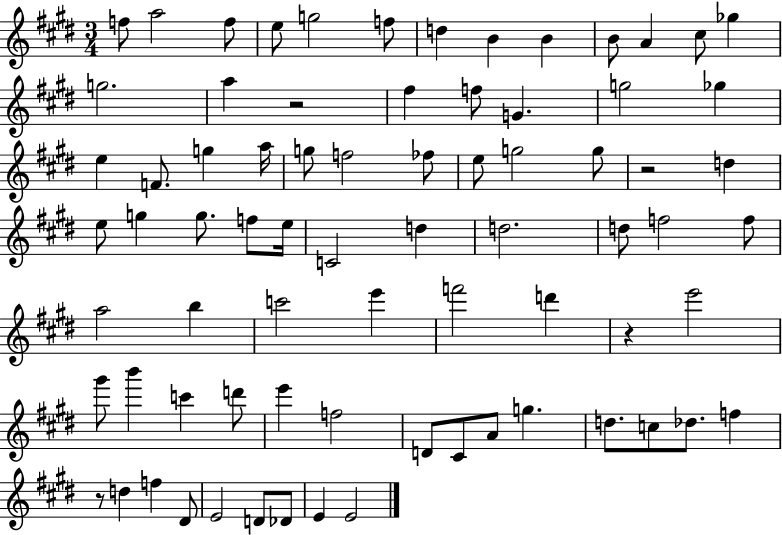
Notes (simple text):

F5/e A5/h F5/e E5/e G5/h F5/e D5/q B4/q B4/q B4/e A4/q C#5/e Gb5/q G5/h. A5/q R/h F#5/q F5/e G4/q. G5/h Gb5/q E5/q F4/e. G5/q A5/s G5/e F5/h Fb5/e E5/e G5/h G5/e R/h D5/q E5/e G5/q G5/e. F5/e E5/s C4/h D5/q D5/h. D5/e F5/h F5/e A5/h B5/q C6/h E6/q F6/h D6/q R/q E6/h G#6/e B6/q C6/q D6/e E6/q F5/h D4/e C#4/e A4/e G5/q. D5/e. C5/e Db5/e. F5/q R/e D5/q F5/q D#4/e E4/h D4/e Db4/e E4/q E4/h